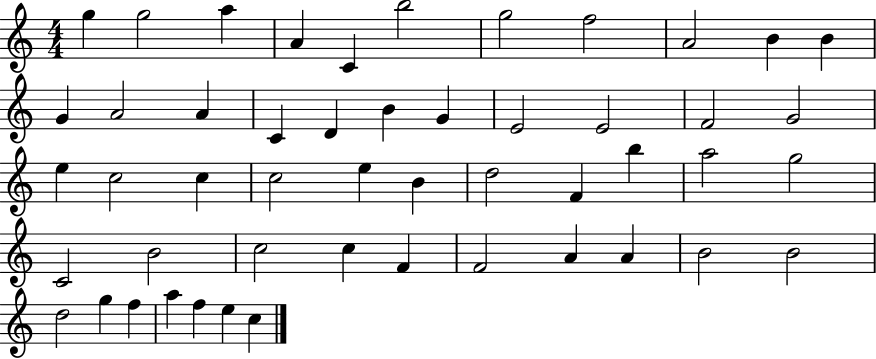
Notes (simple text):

G5/q G5/h A5/q A4/q C4/q B5/h G5/h F5/h A4/h B4/q B4/q G4/q A4/h A4/q C4/q D4/q B4/q G4/q E4/h E4/h F4/h G4/h E5/q C5/h C5/q C5/h E5/q B4/q D5/h F4/q B5/q A5/h G5/h C4/h B4/h C5/h C5/q F4/q F4/h A4/q A4/q B4/h B4/h D5/h G5/q F5/q A5/q F5/q E5/q C5/q